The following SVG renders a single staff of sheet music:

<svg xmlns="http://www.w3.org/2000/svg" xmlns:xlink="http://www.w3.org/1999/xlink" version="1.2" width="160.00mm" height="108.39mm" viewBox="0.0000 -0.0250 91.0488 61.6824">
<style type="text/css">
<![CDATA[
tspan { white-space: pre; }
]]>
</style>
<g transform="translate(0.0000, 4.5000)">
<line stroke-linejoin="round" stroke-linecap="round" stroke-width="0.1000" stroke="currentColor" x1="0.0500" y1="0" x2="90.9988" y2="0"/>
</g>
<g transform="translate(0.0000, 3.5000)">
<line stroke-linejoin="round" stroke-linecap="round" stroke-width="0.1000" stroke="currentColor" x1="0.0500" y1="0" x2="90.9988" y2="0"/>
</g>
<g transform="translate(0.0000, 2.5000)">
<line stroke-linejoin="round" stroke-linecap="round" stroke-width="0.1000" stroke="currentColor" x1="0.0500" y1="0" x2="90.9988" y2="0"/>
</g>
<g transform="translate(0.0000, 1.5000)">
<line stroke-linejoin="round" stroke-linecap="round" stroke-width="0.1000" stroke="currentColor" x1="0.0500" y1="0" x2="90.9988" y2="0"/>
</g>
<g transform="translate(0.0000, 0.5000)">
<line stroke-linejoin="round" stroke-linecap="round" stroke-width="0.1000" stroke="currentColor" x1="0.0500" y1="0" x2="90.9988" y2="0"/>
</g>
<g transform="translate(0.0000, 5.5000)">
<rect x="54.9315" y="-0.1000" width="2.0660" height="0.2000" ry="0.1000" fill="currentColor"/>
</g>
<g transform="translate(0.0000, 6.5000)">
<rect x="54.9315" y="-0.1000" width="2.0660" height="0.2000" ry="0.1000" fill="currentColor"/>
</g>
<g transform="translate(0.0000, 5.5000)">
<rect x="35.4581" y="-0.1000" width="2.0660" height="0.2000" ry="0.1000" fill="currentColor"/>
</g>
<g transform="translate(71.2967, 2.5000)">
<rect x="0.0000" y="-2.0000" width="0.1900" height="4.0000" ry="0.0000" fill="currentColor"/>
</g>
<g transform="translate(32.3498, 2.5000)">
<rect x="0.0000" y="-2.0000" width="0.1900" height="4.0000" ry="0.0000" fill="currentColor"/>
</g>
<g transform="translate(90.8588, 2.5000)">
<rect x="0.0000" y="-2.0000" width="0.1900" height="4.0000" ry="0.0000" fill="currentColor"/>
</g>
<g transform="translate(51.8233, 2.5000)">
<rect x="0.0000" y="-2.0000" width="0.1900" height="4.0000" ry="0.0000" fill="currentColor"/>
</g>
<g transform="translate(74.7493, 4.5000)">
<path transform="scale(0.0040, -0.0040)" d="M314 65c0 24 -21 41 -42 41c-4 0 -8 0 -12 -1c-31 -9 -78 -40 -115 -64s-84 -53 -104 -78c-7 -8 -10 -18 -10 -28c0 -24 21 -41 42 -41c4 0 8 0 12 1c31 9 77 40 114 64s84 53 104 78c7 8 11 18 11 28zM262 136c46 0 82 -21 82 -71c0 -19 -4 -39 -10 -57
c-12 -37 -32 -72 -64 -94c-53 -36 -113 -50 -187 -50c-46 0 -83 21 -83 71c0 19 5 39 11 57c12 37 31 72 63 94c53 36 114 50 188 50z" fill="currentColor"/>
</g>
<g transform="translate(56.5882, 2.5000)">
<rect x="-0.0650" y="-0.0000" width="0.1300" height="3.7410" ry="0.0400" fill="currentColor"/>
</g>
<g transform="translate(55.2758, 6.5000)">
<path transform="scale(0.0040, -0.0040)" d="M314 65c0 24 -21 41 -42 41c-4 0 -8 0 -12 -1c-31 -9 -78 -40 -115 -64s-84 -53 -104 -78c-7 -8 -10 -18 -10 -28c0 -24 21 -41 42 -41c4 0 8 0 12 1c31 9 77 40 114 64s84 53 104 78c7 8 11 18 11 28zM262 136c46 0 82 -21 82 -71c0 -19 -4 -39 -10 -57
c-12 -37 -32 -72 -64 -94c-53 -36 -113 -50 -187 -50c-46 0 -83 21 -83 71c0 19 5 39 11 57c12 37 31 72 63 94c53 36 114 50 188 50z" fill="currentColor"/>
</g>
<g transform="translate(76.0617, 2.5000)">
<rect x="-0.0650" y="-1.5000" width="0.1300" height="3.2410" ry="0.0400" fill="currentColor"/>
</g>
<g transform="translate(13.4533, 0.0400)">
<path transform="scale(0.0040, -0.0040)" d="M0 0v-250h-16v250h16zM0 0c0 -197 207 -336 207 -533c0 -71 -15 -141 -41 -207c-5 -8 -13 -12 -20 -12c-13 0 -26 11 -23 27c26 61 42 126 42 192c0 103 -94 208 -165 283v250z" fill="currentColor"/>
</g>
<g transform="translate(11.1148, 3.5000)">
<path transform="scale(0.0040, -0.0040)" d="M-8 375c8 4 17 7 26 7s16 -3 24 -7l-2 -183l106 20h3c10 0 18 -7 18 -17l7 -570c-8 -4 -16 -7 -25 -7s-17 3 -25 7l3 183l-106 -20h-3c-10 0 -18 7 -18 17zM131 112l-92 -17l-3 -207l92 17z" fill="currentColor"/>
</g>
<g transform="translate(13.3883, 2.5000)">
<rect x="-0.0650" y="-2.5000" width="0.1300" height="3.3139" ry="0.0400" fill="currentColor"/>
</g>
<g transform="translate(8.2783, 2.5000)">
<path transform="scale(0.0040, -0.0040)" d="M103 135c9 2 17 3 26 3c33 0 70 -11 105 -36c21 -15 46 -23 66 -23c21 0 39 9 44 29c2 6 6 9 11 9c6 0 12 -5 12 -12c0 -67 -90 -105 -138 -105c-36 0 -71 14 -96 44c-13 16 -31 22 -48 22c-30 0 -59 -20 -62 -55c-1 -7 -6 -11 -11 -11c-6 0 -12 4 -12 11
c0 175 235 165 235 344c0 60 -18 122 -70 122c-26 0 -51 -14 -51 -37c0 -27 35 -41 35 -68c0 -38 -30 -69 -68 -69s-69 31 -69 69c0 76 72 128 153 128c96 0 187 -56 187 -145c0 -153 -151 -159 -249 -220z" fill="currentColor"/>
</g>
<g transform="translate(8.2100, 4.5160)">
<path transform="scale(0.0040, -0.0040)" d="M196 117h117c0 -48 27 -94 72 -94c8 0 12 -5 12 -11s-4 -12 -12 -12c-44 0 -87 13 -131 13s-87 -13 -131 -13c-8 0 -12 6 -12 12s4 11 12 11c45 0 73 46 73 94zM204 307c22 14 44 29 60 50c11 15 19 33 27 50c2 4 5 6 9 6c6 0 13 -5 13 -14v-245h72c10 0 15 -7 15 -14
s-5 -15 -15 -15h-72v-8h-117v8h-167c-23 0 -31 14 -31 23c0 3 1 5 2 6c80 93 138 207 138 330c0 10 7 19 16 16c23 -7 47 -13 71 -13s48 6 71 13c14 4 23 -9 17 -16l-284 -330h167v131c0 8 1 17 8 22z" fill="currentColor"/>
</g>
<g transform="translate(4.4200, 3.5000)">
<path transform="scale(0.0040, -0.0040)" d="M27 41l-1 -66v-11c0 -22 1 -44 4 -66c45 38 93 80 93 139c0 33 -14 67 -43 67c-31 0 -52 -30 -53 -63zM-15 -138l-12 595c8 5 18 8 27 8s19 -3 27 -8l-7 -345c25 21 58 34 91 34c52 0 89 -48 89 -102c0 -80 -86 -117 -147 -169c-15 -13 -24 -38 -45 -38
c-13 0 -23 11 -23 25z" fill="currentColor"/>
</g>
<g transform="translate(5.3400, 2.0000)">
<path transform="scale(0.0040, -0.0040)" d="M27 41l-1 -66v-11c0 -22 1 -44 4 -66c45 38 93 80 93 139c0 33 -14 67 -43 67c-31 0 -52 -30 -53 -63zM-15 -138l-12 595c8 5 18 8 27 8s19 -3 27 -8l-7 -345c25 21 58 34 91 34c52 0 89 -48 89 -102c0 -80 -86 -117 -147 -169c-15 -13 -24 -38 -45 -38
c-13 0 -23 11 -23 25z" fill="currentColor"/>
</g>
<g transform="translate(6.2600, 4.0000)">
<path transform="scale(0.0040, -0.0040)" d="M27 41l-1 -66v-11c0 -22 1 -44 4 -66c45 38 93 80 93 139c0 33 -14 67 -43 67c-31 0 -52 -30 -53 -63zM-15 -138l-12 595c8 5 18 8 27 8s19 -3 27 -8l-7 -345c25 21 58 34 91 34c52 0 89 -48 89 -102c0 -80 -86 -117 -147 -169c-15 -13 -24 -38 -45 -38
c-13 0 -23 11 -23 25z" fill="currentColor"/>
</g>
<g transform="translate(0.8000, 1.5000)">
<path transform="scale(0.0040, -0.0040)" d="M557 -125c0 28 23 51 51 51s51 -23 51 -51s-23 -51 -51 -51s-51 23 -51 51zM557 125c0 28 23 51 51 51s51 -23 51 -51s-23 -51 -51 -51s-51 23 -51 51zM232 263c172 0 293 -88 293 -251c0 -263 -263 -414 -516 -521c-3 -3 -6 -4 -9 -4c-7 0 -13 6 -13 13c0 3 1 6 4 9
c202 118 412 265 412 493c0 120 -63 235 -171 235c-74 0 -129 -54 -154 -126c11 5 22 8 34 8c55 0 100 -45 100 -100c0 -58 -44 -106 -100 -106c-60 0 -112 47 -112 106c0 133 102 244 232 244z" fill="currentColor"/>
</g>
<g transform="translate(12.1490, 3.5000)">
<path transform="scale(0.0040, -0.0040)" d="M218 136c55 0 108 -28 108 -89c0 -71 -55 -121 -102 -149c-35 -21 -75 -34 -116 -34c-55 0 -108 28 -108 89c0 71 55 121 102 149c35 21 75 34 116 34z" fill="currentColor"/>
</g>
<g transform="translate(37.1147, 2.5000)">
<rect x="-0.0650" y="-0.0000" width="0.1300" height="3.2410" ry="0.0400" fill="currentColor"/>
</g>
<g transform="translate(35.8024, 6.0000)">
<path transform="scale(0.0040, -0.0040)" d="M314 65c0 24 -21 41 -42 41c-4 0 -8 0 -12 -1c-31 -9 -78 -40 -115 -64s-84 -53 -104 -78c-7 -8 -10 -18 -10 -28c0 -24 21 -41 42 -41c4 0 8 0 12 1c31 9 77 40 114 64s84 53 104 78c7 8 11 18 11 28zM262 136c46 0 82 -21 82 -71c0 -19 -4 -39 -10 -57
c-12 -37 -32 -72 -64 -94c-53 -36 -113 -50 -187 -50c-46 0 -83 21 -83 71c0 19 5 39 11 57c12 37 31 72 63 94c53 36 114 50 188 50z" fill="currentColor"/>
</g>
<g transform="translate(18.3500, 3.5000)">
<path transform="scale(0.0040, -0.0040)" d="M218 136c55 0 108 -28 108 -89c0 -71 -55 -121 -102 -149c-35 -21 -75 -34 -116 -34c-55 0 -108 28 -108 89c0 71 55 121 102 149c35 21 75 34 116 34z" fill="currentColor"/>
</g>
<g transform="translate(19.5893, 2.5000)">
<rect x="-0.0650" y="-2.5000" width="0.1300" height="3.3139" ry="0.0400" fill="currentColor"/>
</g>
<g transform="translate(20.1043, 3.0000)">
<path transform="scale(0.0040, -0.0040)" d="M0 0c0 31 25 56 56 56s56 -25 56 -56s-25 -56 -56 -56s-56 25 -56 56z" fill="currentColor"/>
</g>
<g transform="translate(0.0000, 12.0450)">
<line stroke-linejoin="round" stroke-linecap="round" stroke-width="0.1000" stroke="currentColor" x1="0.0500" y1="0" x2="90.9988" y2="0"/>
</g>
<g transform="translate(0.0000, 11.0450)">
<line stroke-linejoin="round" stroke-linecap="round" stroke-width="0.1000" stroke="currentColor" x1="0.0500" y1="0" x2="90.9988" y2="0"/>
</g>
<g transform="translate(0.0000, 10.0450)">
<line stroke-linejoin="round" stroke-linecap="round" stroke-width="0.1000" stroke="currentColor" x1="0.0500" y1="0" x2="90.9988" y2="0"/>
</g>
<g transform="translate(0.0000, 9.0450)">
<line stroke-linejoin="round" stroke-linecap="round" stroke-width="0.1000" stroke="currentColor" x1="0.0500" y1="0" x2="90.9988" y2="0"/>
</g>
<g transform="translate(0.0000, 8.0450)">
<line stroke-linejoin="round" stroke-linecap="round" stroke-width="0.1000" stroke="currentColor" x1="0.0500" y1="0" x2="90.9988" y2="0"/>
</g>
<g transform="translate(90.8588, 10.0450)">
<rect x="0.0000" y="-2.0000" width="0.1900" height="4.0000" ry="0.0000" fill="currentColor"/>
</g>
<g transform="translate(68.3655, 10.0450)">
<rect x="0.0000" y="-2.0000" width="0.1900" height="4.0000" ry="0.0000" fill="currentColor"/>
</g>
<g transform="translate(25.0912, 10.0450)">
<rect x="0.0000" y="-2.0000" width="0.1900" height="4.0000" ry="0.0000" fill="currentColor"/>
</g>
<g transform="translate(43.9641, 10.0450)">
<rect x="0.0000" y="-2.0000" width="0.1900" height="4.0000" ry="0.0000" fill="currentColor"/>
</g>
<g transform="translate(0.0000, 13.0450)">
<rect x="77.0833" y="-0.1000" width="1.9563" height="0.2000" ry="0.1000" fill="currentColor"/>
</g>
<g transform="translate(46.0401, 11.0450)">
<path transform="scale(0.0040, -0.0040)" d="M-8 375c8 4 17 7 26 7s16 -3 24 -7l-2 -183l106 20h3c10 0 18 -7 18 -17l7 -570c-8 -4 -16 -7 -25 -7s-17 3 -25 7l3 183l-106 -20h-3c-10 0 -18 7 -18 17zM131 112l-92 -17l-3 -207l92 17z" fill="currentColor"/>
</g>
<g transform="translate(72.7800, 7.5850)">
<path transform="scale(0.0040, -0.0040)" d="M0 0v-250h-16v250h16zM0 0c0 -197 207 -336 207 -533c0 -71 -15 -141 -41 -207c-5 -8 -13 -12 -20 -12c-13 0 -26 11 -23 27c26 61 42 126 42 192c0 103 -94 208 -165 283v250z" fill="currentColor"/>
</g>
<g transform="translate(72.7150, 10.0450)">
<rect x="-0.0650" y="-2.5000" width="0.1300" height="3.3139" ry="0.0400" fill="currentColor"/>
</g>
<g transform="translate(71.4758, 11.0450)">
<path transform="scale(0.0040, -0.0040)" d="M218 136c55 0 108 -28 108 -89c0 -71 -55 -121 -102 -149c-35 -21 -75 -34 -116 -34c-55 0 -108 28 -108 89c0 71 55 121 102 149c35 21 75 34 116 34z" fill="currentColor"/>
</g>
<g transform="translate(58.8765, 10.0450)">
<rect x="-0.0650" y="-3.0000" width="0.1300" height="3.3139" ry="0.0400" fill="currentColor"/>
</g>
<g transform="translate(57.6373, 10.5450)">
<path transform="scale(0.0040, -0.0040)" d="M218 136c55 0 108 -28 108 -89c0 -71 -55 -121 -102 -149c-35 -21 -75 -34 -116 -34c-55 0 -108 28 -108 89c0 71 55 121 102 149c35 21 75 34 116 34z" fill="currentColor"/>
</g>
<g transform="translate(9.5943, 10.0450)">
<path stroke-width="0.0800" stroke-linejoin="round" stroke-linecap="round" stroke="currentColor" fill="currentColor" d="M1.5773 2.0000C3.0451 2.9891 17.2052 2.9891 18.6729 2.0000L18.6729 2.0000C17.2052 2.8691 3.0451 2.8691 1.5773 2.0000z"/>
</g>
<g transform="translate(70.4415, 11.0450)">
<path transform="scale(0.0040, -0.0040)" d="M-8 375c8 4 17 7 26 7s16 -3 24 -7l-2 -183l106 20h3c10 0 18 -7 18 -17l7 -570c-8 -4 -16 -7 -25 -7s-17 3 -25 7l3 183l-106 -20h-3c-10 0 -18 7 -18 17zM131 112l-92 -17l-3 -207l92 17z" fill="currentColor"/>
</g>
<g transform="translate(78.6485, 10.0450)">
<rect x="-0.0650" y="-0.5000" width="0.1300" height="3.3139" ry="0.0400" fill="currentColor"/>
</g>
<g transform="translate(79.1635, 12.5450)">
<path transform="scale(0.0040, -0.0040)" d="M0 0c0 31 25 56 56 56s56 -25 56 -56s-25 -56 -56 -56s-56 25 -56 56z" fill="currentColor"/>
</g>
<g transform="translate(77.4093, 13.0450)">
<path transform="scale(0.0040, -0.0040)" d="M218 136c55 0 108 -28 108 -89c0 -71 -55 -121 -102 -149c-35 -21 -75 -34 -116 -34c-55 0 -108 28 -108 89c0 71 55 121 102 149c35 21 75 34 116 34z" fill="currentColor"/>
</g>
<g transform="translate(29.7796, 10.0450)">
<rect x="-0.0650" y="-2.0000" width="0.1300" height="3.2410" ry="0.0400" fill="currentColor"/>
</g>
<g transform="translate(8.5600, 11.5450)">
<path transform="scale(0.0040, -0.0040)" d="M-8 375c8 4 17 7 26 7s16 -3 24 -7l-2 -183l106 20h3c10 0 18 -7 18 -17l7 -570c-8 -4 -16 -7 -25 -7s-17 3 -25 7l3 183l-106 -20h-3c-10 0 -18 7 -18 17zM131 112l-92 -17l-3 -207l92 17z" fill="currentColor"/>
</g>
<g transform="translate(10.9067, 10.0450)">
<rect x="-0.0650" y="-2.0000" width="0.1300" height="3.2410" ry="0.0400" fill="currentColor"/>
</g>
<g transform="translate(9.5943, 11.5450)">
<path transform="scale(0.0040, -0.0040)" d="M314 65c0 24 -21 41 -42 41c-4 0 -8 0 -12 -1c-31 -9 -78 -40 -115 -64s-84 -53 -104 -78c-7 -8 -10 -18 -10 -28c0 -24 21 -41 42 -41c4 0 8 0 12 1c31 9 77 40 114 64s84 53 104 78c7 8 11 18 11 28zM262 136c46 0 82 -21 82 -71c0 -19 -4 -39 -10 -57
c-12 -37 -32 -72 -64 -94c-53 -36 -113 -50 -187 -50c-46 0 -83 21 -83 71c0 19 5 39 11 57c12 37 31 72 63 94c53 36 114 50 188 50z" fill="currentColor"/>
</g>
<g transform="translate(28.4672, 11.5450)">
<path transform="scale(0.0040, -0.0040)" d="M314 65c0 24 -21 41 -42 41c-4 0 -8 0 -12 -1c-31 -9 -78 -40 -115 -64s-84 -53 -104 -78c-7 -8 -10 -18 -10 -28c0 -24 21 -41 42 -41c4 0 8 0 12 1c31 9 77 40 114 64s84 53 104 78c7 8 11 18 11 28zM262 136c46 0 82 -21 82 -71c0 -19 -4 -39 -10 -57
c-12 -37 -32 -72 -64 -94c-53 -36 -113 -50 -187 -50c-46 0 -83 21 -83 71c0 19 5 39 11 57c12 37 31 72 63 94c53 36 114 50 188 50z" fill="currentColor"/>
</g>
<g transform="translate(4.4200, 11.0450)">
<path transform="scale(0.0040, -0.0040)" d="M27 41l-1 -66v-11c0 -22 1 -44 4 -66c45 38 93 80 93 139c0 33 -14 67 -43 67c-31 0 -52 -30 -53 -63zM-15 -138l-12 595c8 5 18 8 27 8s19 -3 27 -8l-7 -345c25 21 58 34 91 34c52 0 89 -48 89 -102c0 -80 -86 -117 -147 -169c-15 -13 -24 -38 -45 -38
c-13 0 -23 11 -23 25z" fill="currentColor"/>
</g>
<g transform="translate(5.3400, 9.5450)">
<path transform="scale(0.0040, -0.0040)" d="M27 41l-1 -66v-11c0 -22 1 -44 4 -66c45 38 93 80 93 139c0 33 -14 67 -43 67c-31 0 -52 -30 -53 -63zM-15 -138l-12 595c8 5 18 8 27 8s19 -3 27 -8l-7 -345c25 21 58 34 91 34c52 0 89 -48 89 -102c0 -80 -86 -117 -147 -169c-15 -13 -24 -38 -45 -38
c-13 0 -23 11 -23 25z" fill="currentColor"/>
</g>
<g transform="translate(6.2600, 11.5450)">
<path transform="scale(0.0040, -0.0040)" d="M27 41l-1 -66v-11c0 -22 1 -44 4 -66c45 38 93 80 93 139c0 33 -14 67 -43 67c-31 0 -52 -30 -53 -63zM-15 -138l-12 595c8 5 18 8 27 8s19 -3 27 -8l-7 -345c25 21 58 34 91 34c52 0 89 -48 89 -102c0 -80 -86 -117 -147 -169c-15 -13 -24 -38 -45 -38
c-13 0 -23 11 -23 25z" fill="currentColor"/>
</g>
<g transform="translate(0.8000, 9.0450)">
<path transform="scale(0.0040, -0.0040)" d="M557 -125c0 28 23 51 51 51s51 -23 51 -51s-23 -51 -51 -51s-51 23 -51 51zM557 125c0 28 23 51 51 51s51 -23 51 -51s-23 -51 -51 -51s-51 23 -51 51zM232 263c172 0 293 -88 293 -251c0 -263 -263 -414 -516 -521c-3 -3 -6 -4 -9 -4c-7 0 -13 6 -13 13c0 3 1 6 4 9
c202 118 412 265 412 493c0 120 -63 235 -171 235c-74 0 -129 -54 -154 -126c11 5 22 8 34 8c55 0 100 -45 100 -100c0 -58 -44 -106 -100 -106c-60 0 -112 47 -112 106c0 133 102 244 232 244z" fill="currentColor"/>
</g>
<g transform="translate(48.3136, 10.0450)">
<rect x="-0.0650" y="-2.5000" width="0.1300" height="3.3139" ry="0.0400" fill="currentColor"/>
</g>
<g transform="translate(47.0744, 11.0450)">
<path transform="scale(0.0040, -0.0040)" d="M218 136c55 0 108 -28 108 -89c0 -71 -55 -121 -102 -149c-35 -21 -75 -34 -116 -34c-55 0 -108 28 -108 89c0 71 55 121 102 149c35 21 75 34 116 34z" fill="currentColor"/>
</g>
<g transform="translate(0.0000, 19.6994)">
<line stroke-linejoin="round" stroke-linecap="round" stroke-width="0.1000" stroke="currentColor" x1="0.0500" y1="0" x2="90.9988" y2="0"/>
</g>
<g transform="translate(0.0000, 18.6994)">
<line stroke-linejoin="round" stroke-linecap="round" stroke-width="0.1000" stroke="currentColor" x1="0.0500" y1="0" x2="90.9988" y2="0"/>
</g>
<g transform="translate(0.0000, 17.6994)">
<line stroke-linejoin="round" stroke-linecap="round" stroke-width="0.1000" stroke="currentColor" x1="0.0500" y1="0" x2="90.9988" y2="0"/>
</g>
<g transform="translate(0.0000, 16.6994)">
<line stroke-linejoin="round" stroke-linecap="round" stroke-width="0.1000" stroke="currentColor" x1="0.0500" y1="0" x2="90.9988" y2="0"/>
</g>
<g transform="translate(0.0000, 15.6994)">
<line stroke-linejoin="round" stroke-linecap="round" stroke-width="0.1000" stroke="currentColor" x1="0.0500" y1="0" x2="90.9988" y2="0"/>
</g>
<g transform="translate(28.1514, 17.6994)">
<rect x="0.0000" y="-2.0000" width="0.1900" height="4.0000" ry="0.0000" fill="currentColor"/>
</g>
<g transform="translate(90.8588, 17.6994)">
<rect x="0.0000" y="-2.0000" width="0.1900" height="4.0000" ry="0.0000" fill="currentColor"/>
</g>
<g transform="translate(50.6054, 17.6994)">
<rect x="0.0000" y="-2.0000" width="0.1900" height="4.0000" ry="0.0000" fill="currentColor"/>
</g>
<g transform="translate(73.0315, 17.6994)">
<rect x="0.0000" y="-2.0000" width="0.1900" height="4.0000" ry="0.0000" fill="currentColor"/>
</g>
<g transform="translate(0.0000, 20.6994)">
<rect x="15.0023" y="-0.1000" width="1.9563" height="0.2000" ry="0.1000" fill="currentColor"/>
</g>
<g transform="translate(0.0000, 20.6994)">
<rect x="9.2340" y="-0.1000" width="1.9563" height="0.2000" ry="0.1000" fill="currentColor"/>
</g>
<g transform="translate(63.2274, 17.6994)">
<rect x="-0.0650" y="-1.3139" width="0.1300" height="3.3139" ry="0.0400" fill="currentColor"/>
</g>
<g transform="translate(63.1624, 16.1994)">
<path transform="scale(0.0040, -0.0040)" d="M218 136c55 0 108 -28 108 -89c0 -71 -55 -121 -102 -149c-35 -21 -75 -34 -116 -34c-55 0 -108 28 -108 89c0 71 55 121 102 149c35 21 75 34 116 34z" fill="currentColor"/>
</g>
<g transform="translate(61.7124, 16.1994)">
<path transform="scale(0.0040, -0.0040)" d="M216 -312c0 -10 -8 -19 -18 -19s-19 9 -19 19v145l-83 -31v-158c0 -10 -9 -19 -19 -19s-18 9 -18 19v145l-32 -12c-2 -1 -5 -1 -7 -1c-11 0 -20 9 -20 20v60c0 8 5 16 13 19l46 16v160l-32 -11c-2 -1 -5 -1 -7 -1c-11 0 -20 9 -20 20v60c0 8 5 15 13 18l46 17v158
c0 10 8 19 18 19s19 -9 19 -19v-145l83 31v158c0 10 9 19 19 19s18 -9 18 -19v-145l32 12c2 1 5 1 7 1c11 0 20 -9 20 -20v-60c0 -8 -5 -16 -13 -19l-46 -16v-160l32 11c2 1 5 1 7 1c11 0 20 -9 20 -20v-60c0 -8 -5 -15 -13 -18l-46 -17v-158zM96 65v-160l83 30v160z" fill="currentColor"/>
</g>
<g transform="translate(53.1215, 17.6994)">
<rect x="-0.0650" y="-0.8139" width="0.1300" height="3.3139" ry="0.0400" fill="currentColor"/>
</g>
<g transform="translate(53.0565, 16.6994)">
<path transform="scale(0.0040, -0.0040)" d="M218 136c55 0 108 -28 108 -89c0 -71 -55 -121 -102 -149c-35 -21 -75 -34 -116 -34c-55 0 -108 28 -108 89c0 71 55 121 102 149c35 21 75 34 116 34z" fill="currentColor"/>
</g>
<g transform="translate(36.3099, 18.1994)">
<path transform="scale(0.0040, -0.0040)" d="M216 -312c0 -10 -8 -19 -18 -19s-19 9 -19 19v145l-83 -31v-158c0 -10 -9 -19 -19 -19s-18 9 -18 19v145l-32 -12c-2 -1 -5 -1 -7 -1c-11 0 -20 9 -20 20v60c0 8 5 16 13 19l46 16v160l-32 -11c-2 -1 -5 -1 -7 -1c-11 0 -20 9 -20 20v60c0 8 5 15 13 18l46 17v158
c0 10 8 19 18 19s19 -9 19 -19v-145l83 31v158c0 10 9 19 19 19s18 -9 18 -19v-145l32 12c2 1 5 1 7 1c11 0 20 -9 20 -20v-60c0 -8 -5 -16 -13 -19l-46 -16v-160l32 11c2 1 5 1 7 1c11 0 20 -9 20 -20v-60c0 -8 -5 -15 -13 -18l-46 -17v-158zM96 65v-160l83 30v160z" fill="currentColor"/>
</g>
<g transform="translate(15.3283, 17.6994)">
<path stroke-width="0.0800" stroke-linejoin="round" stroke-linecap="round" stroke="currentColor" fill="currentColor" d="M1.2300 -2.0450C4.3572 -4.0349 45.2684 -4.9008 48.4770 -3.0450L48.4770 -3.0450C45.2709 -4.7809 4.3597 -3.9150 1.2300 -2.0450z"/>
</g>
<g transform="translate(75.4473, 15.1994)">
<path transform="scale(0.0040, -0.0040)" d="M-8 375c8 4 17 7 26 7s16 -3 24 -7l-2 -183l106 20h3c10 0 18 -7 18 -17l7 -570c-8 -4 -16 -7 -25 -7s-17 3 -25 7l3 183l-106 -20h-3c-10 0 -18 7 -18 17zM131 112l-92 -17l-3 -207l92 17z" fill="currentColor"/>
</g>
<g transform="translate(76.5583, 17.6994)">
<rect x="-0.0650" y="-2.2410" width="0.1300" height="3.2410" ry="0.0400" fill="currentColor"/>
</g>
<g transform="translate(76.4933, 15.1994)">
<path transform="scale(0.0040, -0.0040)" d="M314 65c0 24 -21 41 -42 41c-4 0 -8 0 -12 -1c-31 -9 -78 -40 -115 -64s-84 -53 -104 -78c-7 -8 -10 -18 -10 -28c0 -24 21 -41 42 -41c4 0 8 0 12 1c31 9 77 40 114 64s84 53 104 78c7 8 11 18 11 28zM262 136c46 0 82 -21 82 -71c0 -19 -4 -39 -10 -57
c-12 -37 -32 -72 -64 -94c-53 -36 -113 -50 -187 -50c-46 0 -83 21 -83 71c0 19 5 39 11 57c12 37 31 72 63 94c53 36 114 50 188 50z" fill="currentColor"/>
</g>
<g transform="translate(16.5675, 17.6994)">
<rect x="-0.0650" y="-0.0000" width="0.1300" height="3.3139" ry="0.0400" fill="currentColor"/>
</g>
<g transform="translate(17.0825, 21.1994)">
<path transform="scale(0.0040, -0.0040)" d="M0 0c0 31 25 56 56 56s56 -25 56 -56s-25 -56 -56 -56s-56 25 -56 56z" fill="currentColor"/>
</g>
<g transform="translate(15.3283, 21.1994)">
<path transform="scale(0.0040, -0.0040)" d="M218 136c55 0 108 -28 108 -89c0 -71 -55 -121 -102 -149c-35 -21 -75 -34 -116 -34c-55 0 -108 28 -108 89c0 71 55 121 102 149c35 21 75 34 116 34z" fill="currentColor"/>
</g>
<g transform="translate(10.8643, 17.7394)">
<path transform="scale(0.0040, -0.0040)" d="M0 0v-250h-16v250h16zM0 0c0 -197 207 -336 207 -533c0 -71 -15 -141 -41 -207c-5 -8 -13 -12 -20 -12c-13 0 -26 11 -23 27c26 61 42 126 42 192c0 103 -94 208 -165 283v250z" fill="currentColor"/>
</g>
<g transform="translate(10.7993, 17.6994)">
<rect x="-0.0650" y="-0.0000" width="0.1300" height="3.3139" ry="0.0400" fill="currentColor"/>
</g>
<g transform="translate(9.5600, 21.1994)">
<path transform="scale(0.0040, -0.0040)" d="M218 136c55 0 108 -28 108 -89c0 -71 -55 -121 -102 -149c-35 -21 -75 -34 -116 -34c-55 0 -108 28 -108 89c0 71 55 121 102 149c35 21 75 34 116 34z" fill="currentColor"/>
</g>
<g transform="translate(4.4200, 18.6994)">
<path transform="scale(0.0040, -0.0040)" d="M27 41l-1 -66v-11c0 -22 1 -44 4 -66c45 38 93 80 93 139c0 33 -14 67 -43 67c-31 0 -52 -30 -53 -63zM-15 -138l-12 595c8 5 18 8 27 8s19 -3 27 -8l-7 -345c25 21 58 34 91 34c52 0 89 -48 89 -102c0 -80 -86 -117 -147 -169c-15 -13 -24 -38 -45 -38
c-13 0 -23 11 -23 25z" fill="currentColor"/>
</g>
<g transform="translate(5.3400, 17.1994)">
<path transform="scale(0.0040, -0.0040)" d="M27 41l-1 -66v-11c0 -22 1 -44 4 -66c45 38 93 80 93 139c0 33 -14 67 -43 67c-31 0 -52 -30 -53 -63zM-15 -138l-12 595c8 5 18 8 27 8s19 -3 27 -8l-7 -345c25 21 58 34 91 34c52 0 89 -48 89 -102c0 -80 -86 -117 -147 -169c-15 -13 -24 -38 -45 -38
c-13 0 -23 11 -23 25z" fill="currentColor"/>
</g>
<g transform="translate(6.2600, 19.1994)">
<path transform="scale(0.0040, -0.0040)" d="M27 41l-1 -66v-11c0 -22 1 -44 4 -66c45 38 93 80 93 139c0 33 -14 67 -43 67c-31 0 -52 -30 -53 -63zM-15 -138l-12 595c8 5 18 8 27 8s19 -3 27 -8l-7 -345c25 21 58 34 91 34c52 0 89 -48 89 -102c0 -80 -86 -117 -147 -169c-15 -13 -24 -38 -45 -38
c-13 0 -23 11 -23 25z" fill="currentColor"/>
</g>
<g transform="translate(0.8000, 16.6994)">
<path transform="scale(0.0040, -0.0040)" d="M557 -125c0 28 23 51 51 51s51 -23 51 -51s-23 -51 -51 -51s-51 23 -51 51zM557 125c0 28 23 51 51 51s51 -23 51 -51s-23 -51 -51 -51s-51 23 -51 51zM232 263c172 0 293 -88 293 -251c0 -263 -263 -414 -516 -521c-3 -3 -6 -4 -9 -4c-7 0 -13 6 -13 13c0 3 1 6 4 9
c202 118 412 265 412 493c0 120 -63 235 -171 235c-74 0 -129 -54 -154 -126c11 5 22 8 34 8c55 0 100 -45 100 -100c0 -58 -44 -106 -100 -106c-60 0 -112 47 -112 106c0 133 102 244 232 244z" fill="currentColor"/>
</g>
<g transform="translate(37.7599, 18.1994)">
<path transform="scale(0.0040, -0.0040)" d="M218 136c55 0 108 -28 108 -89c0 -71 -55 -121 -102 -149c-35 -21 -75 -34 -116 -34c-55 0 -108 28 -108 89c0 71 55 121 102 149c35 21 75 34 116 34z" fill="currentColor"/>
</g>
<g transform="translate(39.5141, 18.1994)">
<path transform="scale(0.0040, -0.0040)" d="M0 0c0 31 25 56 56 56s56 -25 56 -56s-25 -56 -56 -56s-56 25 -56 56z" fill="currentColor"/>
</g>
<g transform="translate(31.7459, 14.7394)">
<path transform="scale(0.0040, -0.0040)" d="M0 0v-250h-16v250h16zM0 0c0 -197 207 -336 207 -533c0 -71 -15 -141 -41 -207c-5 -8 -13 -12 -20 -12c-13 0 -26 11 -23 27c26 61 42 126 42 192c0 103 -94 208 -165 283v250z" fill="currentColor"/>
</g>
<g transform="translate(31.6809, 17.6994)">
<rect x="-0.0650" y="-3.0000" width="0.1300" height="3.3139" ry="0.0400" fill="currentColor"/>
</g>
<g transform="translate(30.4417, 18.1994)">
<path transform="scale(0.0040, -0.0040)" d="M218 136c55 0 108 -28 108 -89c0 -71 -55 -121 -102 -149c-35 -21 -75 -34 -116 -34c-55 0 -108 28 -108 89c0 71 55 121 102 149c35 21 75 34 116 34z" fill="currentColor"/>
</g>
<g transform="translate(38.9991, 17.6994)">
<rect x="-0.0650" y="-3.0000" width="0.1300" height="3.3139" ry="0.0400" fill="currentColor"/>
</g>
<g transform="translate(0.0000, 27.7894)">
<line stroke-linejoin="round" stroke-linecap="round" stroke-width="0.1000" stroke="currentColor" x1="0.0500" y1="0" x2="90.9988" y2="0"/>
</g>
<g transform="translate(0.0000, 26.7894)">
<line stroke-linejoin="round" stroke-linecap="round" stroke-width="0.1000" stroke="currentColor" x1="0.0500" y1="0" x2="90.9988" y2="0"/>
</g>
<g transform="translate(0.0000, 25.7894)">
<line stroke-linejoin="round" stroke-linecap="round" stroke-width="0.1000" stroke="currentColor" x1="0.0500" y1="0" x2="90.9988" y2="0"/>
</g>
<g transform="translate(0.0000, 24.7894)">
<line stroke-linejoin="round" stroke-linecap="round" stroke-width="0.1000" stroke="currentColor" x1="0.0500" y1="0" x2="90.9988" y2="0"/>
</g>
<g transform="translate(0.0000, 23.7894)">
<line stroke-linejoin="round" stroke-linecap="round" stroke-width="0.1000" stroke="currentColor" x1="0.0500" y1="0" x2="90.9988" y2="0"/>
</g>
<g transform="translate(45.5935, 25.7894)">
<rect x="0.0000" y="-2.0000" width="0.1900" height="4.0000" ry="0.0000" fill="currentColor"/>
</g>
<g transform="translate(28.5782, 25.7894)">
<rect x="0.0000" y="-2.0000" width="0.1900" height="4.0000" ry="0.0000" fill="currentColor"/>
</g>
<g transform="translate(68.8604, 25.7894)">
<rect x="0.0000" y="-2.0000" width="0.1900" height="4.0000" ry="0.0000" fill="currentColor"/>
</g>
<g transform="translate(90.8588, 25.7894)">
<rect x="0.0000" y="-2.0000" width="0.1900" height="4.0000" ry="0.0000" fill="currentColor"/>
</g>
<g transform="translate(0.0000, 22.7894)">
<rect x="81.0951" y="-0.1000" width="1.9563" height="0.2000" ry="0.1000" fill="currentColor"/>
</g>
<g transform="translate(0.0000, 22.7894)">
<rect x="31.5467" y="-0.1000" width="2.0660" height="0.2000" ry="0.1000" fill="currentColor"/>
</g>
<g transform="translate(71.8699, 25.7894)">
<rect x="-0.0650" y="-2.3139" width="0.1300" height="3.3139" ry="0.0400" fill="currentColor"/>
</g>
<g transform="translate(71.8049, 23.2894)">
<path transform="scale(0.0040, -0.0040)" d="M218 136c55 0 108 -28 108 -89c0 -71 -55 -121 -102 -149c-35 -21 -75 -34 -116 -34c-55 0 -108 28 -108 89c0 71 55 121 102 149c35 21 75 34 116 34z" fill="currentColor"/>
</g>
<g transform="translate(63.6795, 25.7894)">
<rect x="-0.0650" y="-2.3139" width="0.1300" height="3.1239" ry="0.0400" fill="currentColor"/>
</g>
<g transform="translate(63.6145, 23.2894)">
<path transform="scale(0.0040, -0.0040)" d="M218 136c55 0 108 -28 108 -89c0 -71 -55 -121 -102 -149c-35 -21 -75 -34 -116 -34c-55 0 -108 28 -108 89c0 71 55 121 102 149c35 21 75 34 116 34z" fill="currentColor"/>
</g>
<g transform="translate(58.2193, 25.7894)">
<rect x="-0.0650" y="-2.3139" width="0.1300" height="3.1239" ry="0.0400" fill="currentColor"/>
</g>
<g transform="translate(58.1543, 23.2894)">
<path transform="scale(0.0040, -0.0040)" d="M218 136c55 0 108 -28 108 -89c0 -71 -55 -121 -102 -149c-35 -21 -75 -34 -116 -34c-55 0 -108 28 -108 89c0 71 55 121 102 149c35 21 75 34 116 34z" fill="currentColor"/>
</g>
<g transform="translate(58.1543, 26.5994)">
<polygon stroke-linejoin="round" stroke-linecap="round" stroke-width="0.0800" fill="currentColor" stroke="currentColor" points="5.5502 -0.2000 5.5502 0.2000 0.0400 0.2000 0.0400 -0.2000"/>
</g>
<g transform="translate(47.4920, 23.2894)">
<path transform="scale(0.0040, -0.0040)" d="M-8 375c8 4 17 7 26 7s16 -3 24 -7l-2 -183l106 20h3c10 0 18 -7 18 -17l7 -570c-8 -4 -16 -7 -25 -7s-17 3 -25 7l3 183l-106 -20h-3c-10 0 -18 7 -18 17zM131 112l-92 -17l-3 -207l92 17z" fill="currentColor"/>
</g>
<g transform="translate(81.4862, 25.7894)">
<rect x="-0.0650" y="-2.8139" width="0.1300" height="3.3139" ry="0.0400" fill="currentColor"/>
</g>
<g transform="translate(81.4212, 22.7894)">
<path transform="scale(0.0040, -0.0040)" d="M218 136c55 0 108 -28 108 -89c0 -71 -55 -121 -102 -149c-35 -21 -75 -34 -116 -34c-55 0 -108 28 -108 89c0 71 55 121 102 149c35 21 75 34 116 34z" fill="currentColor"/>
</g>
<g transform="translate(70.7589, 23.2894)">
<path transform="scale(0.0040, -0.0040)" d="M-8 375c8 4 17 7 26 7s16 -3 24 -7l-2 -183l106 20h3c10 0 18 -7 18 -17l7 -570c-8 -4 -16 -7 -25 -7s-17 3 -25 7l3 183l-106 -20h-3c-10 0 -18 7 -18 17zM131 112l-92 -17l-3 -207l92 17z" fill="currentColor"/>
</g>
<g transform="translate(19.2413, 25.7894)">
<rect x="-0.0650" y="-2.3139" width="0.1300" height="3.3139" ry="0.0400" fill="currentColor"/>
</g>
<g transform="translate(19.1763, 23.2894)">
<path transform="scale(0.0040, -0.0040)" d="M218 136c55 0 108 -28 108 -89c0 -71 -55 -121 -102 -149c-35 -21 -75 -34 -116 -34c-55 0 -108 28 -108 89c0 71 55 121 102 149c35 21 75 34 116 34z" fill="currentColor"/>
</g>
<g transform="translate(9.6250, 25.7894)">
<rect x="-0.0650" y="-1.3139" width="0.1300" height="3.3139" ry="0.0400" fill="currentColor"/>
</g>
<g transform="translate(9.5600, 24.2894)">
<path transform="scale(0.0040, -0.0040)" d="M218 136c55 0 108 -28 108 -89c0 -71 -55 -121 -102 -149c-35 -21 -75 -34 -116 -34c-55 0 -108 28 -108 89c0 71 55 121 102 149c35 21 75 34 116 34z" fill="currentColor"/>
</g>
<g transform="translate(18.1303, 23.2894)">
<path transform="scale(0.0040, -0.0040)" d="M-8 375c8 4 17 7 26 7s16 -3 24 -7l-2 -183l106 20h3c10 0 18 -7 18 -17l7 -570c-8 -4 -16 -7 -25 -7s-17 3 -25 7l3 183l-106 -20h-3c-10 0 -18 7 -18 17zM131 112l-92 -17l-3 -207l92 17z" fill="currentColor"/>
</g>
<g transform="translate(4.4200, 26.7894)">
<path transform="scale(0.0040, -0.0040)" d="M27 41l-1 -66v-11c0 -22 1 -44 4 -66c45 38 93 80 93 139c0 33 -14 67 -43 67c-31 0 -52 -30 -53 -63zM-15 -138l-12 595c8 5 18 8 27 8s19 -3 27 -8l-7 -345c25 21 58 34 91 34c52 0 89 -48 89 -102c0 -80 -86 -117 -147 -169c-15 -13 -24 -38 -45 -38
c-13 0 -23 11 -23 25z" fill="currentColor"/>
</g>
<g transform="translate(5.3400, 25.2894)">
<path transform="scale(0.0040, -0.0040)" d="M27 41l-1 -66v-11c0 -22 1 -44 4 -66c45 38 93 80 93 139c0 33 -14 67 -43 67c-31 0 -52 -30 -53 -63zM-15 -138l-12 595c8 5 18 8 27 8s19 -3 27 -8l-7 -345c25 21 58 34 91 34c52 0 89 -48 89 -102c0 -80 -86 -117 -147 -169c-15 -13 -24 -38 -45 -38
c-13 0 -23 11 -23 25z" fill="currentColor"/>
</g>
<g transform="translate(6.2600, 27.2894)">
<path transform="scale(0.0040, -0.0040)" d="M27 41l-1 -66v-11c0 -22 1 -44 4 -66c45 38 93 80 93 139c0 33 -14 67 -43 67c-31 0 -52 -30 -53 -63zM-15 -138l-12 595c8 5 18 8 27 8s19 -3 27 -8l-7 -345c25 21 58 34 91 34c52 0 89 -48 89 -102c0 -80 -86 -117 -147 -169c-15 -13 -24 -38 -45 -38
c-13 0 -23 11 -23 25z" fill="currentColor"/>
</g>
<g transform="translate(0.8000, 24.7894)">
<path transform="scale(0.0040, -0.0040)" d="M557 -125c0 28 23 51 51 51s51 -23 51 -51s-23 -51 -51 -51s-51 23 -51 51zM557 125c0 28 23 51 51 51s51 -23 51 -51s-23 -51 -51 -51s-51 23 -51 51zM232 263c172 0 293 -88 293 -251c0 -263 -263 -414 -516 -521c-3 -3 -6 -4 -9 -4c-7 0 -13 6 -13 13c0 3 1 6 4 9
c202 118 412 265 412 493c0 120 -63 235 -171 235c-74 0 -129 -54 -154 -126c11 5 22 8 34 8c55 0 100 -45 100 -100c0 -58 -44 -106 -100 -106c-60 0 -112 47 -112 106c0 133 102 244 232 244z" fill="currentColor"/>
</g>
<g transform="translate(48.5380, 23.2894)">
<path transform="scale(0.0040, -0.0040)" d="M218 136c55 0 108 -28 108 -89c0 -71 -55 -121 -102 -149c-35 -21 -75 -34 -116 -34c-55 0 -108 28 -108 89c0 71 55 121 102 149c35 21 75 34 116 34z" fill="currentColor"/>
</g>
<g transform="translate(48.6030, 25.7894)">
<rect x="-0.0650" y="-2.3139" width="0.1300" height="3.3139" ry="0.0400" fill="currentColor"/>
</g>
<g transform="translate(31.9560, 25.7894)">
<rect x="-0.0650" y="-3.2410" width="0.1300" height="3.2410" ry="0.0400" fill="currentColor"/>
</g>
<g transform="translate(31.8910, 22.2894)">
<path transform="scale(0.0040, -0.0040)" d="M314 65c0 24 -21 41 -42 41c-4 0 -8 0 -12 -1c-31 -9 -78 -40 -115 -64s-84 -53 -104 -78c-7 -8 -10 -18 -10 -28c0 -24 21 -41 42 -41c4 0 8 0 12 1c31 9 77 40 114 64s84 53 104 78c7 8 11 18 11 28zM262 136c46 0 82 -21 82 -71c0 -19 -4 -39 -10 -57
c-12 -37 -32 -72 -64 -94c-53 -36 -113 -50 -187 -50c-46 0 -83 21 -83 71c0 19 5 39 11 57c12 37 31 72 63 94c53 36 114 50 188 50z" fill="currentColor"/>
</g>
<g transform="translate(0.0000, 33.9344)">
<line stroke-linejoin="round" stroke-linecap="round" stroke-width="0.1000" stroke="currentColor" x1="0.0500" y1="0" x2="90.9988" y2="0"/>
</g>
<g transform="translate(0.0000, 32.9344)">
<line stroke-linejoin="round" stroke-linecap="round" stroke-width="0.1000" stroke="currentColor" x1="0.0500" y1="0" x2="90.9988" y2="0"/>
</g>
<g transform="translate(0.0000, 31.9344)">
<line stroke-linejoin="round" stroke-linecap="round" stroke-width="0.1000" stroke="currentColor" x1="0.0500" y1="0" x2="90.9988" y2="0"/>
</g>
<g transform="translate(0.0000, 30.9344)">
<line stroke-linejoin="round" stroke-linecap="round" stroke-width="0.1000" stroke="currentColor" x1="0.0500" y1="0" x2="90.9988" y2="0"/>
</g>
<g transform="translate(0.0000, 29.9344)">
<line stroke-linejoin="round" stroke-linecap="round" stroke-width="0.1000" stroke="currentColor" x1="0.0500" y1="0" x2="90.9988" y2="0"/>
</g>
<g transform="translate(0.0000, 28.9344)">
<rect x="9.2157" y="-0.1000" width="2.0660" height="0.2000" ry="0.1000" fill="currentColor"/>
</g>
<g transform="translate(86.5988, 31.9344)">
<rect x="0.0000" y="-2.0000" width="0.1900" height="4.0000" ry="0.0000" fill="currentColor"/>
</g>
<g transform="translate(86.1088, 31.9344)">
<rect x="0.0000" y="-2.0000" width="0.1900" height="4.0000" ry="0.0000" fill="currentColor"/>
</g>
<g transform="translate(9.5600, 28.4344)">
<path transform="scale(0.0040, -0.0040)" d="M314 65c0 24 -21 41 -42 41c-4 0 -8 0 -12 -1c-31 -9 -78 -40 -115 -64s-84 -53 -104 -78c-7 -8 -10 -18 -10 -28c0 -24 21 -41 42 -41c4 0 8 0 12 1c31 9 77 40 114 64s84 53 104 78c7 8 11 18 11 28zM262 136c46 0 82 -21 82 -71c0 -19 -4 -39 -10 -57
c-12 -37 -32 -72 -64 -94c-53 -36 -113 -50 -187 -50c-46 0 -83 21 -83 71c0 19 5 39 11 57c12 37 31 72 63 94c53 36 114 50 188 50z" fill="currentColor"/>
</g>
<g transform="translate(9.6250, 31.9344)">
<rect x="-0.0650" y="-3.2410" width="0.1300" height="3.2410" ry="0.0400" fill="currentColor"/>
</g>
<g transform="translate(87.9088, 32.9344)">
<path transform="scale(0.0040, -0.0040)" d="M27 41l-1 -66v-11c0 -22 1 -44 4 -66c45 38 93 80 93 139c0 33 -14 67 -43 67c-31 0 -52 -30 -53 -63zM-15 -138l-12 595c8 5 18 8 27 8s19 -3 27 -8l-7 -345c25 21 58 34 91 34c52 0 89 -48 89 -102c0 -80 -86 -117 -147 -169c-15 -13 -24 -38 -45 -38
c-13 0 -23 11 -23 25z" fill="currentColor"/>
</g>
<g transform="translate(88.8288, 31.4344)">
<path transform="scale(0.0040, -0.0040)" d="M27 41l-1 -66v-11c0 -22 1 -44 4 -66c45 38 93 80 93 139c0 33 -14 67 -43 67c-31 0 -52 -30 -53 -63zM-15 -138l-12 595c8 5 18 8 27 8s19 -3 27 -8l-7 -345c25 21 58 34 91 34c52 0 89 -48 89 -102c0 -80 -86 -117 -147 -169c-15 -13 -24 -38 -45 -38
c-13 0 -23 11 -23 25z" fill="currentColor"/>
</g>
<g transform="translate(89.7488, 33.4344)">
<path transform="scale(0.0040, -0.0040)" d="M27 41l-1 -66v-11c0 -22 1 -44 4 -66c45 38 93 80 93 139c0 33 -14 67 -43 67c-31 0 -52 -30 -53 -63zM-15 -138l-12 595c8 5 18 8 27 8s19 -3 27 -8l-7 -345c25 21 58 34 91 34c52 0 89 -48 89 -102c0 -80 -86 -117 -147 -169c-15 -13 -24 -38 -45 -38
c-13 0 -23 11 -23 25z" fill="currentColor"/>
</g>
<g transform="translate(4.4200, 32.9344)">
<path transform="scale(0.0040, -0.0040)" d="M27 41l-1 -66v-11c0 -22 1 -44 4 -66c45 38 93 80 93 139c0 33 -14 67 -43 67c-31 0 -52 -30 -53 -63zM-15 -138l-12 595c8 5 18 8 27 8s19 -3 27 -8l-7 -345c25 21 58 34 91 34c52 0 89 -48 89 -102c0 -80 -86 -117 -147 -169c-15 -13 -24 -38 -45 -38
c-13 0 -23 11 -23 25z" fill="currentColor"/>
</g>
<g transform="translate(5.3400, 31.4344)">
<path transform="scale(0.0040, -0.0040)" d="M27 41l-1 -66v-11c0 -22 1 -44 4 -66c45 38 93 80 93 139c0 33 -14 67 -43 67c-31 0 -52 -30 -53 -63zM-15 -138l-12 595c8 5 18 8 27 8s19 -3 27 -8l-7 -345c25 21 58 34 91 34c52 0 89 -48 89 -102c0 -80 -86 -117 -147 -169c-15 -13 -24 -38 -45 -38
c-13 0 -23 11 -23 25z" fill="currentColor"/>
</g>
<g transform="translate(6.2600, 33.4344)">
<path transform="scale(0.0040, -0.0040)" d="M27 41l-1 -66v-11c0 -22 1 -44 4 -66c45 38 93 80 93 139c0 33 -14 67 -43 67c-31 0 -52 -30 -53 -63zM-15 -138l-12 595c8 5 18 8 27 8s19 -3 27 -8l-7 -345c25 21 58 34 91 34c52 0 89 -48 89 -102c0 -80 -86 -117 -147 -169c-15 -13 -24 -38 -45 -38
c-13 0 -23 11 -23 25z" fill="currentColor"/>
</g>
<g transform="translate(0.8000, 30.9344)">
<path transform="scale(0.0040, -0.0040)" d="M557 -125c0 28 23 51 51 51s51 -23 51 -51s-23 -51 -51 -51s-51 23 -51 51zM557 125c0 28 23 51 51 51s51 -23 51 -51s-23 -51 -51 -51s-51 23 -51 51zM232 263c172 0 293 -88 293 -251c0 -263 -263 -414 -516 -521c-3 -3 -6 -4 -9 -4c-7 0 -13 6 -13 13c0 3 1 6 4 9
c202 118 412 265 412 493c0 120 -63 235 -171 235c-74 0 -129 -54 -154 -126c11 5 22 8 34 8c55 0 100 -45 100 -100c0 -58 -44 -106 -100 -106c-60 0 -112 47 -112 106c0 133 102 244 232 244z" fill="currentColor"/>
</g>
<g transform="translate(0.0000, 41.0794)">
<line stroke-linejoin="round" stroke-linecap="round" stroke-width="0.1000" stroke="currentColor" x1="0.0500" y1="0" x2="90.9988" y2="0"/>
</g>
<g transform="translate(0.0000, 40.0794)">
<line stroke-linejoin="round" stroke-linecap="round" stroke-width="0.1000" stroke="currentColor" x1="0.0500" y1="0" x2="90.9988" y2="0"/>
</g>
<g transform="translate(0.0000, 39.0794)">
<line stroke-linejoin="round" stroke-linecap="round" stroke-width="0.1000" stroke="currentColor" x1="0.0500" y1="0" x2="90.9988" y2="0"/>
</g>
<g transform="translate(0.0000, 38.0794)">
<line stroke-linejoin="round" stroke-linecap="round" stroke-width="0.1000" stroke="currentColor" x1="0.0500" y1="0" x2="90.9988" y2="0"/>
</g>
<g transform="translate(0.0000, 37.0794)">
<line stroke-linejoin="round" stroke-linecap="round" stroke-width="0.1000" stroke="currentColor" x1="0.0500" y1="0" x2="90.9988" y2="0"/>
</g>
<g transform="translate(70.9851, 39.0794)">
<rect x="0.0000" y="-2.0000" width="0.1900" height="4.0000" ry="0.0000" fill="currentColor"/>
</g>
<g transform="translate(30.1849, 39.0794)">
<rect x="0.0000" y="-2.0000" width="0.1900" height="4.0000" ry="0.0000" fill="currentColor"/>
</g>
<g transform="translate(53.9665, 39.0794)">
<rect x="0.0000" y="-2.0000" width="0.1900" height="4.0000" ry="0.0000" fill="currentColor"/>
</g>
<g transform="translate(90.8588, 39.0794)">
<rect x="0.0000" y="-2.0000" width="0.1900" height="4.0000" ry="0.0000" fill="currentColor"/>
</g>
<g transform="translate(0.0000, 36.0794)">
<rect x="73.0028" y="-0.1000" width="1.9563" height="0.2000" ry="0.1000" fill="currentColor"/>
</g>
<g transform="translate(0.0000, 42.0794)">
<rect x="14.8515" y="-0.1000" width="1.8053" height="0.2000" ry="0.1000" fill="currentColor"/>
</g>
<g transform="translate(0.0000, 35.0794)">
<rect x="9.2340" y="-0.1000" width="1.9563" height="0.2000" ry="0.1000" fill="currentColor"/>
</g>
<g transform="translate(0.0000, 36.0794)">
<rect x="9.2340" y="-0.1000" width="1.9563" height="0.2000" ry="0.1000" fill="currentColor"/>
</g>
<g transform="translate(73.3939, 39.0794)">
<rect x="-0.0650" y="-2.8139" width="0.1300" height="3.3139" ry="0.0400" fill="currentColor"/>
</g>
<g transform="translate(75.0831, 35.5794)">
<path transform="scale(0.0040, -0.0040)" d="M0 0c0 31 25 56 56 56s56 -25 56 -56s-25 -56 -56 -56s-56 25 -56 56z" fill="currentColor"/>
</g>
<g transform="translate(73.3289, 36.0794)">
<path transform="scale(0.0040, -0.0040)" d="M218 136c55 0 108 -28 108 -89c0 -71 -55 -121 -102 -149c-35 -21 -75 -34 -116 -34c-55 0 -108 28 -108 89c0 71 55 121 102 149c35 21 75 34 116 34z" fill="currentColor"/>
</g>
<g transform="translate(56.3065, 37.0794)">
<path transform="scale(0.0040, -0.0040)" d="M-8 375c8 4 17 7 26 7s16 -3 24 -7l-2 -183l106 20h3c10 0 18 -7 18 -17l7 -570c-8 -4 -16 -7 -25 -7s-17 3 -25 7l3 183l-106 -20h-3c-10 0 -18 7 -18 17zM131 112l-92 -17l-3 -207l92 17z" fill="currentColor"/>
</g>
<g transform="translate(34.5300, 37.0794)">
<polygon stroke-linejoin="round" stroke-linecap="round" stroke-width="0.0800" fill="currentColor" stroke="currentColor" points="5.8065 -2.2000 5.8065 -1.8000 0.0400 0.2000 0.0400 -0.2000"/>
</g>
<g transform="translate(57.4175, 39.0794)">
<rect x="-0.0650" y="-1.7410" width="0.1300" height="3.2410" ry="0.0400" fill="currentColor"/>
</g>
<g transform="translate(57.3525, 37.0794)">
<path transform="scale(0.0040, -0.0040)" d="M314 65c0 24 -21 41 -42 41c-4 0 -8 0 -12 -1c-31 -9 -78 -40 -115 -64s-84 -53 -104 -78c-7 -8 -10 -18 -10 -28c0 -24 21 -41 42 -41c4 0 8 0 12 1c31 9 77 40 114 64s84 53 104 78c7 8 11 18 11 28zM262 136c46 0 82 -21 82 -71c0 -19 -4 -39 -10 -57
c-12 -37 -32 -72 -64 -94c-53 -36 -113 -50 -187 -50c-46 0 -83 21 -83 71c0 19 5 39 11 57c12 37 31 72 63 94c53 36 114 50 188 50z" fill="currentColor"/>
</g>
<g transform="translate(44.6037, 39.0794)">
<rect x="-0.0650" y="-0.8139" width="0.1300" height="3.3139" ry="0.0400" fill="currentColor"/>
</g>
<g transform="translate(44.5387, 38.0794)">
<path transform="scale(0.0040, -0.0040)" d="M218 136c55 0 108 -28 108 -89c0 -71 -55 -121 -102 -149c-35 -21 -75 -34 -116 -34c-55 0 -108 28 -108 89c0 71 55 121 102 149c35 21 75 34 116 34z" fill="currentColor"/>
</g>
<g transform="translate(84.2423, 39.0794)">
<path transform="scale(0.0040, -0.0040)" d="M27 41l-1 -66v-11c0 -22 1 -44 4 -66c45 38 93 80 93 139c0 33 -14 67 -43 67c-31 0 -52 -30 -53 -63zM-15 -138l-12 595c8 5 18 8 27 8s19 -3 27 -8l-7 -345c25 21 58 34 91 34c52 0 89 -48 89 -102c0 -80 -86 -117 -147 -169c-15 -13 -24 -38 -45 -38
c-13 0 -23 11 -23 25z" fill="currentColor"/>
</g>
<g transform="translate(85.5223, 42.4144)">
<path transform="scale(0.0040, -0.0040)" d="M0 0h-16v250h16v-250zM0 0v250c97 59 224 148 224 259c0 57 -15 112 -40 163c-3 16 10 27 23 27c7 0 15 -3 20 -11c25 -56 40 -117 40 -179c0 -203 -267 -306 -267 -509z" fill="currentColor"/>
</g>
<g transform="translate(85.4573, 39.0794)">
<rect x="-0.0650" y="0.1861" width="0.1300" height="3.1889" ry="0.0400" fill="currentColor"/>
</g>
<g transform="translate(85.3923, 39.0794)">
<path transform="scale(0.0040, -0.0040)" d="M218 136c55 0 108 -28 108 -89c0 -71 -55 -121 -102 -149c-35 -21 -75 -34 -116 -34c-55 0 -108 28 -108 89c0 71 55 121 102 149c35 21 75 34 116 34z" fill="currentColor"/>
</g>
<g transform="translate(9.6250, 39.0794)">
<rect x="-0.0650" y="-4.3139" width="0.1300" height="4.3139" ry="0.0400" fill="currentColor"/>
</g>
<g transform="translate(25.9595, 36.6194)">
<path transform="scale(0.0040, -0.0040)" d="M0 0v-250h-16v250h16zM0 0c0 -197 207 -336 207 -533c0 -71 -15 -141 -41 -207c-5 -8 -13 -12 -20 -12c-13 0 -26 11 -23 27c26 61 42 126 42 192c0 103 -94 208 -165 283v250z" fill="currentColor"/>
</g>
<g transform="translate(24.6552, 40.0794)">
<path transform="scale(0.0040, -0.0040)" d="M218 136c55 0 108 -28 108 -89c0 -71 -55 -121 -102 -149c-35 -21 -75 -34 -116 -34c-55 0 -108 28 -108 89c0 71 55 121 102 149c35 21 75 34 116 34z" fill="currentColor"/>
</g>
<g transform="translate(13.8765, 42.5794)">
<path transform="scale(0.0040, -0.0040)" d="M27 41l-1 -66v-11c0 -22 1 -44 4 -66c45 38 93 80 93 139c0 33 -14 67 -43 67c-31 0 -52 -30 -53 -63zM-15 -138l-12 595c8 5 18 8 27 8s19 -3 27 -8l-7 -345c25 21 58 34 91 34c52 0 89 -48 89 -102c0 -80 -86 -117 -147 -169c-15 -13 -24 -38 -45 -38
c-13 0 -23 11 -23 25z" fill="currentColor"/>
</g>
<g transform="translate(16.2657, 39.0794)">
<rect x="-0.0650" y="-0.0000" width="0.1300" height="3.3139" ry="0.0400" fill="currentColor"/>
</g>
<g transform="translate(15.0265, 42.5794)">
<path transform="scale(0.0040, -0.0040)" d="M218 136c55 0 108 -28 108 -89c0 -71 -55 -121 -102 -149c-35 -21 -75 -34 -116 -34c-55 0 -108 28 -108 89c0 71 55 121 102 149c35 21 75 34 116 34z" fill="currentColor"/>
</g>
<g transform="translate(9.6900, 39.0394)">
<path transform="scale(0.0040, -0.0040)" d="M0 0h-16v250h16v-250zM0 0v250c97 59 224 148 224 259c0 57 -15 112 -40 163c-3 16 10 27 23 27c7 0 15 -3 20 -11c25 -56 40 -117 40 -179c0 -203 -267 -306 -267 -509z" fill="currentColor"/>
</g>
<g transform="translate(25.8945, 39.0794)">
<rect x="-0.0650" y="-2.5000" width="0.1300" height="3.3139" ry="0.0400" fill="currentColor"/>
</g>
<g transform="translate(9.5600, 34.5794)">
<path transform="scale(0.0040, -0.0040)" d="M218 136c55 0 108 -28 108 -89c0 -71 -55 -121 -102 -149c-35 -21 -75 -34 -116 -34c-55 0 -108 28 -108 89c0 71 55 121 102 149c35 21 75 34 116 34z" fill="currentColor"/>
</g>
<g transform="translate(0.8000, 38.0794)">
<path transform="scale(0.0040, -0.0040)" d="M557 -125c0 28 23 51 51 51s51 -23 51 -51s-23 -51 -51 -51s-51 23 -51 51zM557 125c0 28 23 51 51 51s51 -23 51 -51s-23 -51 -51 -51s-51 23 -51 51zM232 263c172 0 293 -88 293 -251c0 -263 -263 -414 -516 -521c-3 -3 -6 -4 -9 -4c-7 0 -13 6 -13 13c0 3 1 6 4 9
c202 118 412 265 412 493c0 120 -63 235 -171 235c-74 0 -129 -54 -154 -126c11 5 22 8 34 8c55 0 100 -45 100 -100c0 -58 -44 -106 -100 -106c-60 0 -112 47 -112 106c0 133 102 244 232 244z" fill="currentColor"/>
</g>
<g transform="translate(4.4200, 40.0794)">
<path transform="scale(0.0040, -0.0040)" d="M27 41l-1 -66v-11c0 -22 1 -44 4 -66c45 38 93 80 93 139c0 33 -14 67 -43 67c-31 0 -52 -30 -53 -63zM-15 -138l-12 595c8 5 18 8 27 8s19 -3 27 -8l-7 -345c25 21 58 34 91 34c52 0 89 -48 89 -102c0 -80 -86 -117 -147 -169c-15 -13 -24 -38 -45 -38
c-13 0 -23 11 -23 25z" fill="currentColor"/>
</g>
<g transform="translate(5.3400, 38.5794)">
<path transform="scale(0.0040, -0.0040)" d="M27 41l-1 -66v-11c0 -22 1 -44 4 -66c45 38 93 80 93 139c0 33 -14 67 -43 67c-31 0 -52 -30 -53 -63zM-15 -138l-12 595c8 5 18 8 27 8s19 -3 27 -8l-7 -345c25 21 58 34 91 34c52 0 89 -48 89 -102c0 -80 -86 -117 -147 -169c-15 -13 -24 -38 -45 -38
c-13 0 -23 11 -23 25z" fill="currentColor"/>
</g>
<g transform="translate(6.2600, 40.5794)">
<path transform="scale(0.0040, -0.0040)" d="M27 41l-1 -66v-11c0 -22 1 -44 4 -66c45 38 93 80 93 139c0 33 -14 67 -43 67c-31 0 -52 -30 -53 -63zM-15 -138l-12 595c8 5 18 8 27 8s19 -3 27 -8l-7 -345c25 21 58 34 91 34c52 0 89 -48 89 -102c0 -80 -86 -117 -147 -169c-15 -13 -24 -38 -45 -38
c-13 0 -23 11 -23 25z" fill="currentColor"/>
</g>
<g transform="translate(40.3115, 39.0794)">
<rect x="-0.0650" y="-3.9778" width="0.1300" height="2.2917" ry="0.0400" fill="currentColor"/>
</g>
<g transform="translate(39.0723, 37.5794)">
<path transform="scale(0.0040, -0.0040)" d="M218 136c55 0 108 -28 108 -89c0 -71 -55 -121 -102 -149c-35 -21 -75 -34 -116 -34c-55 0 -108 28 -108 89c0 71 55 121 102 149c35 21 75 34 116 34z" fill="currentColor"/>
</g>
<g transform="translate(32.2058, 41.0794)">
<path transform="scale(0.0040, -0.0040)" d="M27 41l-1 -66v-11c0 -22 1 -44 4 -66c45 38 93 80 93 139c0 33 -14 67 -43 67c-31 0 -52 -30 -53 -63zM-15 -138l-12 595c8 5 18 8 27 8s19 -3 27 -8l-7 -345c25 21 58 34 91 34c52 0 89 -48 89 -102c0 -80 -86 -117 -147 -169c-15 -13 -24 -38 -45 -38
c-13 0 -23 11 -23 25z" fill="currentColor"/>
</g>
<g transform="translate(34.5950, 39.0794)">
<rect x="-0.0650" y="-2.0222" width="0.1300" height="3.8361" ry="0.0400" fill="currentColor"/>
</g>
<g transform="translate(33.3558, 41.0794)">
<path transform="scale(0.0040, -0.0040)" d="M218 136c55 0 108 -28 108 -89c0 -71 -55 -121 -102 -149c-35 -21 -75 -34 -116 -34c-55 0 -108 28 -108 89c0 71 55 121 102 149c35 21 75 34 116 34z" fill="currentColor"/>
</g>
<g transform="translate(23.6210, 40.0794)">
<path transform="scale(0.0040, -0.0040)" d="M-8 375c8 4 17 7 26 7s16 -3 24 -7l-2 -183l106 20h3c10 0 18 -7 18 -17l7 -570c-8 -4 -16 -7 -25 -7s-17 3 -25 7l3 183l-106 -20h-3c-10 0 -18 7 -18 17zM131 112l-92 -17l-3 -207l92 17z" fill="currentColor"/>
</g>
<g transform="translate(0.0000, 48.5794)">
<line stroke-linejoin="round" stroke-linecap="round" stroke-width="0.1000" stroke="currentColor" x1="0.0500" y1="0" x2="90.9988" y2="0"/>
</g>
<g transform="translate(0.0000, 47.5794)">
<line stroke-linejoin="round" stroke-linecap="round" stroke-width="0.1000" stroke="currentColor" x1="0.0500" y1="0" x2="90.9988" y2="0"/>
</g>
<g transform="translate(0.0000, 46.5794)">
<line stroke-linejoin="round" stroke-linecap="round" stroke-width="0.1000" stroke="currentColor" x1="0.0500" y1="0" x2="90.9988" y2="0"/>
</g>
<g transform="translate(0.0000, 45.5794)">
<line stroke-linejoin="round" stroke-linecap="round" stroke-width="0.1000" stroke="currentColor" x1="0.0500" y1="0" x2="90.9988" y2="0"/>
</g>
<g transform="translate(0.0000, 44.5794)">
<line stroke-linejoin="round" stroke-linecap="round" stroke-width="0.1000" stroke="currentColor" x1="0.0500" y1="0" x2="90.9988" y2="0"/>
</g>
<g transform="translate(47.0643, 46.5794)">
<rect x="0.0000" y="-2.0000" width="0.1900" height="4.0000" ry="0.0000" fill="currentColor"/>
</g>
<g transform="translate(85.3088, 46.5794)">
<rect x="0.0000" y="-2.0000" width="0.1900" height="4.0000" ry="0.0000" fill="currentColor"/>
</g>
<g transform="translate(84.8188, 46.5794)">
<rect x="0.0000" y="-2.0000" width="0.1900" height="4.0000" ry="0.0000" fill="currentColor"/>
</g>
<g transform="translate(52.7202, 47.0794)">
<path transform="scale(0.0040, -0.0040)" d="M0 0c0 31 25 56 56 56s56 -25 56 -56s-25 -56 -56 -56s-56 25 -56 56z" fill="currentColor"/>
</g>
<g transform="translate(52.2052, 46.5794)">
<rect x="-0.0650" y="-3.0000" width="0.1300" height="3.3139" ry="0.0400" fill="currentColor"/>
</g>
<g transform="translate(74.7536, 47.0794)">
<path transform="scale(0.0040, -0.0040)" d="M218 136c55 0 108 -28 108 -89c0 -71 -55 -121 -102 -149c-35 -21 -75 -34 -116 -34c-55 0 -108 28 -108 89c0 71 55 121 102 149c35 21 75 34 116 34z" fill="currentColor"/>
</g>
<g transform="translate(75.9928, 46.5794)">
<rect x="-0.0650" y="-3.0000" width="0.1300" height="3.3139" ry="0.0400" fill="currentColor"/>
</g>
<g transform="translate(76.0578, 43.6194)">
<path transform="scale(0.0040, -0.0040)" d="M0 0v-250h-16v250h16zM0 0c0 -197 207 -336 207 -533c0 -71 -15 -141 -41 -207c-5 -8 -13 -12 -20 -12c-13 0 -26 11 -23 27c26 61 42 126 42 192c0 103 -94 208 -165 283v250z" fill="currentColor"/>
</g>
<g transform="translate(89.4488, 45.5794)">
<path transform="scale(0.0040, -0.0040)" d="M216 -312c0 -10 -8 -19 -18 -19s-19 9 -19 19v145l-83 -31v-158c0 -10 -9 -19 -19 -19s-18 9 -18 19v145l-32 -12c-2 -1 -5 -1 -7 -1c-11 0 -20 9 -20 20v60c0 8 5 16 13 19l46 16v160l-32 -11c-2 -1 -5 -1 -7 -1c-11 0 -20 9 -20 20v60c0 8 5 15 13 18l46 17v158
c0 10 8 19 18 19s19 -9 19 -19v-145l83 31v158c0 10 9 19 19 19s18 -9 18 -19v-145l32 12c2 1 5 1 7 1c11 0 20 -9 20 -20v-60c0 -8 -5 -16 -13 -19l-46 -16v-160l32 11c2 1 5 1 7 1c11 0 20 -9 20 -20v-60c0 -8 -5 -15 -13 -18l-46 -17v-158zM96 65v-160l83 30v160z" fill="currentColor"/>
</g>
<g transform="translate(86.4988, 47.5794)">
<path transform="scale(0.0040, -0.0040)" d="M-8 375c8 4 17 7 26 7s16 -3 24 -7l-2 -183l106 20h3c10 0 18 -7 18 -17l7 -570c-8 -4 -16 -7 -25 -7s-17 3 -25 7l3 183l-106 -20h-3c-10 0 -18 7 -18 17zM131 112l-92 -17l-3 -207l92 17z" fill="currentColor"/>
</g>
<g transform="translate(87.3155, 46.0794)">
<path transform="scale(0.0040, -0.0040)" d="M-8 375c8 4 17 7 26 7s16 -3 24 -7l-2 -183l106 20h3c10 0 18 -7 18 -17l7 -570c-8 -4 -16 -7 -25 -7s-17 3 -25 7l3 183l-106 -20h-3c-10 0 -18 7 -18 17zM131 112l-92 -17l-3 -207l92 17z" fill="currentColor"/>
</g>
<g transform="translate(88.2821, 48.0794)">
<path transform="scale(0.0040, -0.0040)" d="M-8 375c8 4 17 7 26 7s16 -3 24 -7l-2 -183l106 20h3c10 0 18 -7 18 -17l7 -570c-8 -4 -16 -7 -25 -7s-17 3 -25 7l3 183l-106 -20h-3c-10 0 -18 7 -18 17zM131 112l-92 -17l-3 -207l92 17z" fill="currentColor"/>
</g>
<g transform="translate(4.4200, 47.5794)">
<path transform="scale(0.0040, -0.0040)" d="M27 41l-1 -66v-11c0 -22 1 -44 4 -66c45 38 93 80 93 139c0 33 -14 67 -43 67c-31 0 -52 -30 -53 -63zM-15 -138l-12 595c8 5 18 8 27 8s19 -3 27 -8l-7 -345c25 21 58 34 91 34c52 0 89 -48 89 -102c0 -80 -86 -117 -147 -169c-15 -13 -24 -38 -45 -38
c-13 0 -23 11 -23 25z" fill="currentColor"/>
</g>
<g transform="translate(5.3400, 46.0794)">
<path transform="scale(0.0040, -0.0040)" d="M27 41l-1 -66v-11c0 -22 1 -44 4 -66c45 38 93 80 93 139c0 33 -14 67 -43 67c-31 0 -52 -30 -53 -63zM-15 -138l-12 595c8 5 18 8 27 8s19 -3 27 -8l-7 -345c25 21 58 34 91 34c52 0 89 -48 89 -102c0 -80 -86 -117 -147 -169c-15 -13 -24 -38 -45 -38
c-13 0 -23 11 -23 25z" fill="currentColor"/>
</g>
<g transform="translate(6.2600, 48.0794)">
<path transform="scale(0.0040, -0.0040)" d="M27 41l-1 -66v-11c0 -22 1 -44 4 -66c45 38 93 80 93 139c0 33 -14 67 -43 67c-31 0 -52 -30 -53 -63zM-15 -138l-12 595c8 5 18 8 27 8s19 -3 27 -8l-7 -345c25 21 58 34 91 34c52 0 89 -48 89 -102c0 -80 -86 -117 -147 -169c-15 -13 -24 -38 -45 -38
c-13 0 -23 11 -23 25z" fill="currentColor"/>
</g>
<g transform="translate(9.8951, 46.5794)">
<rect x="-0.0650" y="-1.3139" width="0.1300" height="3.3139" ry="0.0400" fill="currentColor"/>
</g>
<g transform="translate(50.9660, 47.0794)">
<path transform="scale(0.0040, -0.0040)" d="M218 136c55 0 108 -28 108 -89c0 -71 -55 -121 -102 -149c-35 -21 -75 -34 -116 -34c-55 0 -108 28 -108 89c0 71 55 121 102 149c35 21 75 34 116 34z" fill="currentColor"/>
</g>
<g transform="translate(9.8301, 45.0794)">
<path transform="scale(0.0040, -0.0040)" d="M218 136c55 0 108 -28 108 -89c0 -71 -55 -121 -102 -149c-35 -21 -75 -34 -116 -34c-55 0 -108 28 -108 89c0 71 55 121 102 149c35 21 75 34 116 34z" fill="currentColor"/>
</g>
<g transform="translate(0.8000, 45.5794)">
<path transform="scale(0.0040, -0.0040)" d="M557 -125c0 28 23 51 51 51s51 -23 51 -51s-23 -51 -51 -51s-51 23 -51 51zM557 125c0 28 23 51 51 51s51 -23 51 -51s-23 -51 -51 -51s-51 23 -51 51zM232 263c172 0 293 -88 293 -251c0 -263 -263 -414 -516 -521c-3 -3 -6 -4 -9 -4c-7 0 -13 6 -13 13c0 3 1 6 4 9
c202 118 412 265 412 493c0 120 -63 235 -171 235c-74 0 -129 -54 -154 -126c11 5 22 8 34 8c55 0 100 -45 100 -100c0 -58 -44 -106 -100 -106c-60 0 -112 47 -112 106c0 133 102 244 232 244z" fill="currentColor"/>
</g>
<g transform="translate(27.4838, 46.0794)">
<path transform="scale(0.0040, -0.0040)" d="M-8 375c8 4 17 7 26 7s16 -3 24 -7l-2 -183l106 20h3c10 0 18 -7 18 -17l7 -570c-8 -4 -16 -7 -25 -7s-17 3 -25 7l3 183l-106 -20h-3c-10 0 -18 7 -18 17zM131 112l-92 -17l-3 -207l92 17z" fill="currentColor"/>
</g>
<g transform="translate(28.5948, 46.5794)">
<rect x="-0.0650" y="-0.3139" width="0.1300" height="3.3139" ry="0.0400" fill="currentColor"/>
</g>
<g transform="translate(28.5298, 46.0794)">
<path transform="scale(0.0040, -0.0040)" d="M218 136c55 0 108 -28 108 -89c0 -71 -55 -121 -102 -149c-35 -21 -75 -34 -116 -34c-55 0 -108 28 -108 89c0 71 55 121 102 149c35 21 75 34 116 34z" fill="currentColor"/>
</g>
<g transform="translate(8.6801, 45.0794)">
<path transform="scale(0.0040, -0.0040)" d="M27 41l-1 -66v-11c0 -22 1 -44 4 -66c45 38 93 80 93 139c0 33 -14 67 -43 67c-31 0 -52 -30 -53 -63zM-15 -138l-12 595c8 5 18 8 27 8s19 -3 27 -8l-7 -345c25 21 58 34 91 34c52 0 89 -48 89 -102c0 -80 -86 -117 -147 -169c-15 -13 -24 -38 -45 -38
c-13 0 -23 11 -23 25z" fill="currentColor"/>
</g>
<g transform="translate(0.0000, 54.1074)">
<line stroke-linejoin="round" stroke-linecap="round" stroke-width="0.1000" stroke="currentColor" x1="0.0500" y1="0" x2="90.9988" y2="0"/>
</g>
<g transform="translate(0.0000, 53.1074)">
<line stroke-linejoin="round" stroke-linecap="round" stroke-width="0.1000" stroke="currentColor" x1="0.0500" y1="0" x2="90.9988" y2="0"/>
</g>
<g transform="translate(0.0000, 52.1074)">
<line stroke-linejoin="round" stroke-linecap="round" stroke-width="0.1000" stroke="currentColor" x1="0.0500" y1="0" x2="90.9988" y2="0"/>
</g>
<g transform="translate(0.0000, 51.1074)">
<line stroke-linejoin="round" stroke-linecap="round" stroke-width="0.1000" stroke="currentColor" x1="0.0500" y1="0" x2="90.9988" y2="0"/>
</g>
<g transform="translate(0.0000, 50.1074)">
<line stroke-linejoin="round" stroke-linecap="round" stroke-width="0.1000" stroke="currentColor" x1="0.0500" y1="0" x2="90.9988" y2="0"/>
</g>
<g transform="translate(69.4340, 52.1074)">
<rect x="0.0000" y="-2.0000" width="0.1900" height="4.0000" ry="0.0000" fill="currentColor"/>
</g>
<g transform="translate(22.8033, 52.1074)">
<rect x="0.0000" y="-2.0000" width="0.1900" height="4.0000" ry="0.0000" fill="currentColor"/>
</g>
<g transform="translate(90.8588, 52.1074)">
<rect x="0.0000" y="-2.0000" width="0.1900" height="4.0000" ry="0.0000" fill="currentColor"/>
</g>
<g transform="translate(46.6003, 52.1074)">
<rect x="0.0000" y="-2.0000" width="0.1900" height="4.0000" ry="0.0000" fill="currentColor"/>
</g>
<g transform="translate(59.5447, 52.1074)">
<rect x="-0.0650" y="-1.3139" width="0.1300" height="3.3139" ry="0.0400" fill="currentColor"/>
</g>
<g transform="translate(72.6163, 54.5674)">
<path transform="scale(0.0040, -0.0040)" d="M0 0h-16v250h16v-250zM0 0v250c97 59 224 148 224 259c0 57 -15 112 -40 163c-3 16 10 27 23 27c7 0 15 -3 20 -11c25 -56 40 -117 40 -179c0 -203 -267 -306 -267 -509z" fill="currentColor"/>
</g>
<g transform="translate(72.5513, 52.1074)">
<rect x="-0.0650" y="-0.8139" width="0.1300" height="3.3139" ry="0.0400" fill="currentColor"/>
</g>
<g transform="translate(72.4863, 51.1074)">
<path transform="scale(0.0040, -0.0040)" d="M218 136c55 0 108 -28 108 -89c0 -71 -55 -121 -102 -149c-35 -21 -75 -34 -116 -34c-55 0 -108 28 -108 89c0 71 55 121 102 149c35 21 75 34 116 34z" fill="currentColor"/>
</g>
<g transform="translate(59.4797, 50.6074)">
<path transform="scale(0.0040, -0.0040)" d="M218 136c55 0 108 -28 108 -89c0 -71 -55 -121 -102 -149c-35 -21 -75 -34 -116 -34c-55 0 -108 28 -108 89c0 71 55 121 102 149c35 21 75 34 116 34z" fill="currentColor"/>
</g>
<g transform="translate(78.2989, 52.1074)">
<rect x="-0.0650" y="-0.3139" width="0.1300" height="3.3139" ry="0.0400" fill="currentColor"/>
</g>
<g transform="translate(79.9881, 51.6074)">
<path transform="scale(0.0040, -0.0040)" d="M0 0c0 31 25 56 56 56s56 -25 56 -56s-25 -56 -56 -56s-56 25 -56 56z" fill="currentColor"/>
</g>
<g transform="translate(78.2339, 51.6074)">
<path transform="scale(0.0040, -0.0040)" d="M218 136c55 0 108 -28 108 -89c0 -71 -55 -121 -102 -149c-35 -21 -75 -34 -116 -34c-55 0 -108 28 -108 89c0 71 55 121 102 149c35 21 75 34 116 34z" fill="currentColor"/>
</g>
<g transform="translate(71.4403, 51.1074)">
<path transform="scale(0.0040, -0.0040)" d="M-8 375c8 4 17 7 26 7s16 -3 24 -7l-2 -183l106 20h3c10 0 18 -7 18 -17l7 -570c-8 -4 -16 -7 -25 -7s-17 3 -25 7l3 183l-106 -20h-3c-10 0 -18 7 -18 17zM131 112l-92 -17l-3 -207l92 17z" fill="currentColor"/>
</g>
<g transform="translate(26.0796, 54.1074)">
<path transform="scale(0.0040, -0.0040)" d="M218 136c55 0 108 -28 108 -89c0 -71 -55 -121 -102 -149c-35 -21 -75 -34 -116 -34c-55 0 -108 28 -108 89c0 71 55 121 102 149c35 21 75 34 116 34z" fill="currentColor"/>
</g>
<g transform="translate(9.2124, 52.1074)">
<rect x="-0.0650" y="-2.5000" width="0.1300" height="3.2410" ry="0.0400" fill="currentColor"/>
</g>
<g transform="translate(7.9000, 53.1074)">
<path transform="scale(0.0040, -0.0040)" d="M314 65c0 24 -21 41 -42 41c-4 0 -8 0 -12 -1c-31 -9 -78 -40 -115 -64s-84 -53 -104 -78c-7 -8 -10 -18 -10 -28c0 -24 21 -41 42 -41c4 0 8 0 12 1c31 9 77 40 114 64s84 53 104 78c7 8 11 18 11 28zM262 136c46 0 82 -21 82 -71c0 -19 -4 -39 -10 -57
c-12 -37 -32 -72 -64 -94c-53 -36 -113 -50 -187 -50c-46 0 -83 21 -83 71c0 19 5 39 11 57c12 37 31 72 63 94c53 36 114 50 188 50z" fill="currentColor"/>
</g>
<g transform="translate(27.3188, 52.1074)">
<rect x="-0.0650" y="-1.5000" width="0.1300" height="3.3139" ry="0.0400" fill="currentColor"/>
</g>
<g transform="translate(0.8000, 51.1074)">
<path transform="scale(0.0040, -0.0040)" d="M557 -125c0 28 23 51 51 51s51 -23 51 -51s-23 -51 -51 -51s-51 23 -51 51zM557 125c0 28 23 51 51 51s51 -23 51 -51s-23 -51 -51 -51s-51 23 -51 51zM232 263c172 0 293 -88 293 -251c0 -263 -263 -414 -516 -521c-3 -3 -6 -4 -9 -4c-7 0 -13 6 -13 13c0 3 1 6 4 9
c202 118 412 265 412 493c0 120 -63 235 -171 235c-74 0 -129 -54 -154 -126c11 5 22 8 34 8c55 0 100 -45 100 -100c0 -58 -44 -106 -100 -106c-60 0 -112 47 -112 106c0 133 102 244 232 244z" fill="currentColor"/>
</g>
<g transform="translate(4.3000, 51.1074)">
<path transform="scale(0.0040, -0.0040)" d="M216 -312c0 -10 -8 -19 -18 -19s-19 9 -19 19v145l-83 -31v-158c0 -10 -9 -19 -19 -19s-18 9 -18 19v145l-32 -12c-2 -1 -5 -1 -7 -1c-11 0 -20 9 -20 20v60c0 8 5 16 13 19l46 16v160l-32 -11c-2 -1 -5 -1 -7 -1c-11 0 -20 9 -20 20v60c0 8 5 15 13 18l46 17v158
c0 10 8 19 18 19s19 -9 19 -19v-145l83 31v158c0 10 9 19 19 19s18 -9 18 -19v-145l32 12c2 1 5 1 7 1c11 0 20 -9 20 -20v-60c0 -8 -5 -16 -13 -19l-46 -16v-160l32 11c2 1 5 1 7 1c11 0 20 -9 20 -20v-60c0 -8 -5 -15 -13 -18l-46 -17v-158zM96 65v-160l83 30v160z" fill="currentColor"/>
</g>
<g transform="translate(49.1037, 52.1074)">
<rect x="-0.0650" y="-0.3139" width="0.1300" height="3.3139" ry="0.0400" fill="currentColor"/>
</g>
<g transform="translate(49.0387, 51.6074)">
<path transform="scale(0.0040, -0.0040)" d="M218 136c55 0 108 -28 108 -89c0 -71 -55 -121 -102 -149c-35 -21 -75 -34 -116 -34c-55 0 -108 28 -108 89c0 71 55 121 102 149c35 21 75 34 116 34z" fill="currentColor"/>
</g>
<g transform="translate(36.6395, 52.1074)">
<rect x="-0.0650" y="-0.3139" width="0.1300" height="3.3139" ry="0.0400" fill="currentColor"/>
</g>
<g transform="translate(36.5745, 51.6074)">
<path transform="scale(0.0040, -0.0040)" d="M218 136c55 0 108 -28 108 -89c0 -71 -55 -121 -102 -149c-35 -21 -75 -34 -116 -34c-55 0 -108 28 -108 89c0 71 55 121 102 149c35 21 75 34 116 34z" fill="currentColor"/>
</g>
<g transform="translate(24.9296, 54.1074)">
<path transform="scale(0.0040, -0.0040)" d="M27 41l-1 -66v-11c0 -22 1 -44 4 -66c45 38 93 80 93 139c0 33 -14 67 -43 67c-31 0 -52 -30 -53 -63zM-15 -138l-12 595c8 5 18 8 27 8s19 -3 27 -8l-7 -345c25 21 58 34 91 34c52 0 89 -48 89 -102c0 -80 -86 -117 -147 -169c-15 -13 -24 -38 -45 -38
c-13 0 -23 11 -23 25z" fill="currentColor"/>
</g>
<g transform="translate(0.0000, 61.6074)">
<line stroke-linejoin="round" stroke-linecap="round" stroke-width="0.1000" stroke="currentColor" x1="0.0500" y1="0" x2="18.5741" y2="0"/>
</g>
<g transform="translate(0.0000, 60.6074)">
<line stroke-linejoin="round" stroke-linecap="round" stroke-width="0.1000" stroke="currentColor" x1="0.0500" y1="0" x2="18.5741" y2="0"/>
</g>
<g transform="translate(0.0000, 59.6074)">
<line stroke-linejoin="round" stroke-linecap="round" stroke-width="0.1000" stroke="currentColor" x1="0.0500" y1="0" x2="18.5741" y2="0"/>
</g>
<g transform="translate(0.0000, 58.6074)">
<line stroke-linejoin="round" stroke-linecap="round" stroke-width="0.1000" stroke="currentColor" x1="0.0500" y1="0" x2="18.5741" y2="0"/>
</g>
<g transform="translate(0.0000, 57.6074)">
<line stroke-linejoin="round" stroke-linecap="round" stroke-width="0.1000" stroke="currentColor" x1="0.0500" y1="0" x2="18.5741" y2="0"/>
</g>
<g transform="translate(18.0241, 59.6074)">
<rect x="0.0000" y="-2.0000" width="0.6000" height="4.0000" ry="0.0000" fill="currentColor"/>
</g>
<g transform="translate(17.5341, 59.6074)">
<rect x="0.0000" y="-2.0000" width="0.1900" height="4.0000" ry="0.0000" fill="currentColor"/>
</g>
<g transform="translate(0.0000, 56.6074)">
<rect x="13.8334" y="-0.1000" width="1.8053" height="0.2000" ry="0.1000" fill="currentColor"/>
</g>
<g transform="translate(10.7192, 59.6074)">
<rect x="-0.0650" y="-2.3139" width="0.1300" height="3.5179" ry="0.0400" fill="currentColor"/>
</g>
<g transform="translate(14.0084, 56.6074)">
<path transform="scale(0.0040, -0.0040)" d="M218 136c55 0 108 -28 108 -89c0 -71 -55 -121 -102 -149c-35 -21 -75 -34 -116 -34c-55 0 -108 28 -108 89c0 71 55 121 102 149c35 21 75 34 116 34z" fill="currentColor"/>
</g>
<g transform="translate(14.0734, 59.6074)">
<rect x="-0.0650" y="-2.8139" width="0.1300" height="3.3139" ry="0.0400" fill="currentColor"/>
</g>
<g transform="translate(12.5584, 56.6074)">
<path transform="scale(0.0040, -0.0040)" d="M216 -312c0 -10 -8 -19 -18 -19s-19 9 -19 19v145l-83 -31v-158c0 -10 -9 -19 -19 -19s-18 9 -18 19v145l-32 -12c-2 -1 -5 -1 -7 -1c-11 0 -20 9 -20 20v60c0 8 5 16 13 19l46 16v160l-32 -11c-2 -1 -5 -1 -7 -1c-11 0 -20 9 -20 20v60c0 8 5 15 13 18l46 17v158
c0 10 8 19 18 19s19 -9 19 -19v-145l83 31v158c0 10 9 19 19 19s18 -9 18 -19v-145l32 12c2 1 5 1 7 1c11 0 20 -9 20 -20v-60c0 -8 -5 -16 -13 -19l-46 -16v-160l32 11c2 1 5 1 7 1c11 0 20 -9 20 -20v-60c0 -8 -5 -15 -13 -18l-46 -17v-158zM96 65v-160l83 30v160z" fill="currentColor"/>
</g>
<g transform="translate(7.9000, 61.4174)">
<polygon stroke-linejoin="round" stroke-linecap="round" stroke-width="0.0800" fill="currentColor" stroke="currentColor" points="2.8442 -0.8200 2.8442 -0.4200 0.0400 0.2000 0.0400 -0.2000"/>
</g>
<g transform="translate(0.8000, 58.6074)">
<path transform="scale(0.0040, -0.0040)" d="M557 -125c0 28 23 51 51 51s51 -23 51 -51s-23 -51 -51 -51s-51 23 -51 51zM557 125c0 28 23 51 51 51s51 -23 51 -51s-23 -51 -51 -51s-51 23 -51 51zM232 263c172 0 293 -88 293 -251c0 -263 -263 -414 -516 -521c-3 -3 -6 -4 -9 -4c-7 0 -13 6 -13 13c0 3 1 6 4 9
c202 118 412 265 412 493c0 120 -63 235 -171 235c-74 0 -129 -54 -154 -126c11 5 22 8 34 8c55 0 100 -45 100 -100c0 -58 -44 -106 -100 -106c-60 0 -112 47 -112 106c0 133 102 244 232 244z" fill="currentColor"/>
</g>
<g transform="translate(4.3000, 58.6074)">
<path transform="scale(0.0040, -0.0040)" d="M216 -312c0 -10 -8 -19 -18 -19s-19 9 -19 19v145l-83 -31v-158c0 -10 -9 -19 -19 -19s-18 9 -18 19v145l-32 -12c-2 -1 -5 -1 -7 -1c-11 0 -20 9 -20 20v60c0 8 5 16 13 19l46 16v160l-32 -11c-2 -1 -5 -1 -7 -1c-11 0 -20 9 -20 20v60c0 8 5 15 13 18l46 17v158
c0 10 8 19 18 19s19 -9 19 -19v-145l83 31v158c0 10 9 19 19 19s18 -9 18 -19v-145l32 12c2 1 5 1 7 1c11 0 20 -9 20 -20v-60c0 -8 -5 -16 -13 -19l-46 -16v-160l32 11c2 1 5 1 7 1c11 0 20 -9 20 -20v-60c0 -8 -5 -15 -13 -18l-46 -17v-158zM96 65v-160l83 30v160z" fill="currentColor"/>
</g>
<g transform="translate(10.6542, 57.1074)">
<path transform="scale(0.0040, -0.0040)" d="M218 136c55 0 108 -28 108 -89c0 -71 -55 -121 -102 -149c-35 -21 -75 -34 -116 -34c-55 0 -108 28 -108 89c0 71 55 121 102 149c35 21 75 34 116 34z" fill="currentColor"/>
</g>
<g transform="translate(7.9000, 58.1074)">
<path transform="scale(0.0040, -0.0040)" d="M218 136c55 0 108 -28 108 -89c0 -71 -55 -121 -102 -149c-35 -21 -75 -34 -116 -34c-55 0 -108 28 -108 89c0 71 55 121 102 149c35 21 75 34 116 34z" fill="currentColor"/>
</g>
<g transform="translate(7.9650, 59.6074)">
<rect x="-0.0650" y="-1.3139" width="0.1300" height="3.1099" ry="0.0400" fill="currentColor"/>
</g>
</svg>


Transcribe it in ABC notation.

X:1
T:
M:2/4
L:1/8
K:Eb clef=bass
=B,, =B,,3 | D,,4 | C,,4 | G,,4 |
=A,,4- | =A,,4 | =B,,2 C,2 | =B,, E,,3 |
D,, (D,,3 | C, ^C,3 | F,2 ^G,2) | =B,4 |
G,2 =B,2 | D4 | =B,2 =B, =B, | =B,2 C2 |
D4 ||
K:Cm clef=bass
F _D,,2 =B,, | _G,, =G, F,2 | =A,4 | C3 _D, |
_G,2 =E,2 | C,3 C, ||
K:Em clef=bass
B,,4 | _G,,2 E,2 | E,2 G,2 | =F, E,3 |
G, B, ^C2 |]